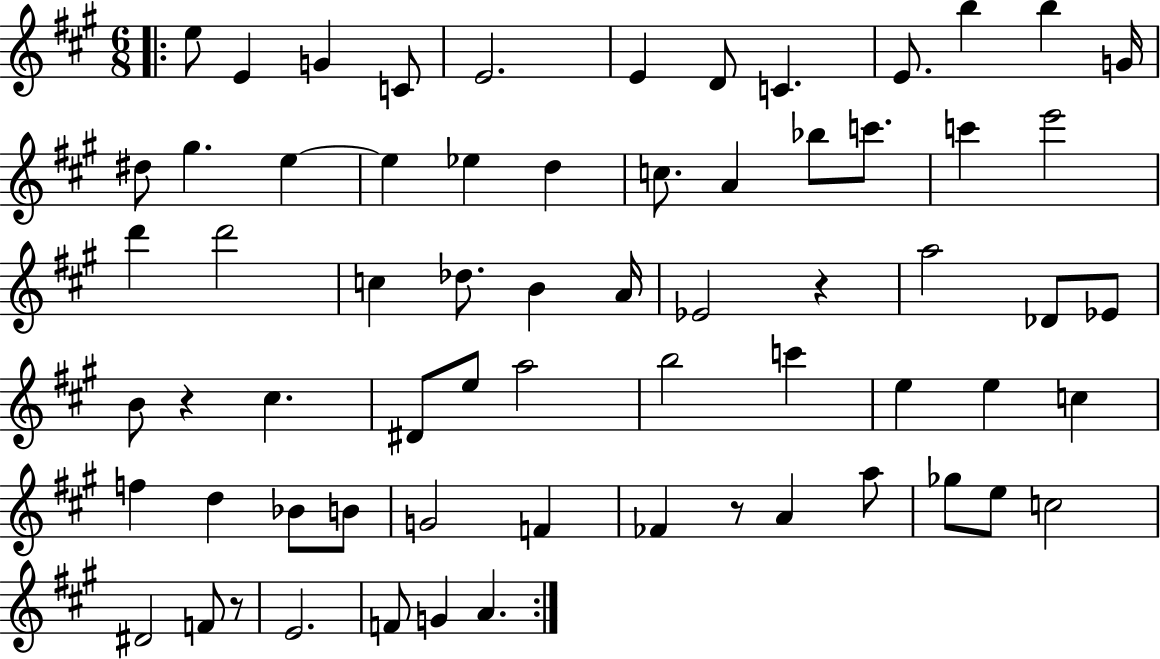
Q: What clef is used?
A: treble